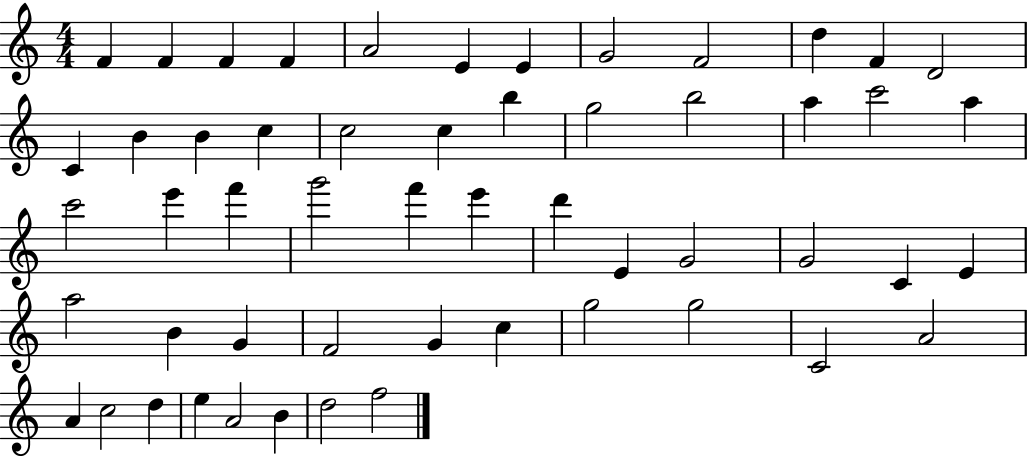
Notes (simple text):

F4/q F4/q F4/q F4/q A4/h E4/q E4/q G4/h F4/h D5/q F4/q D4/h C4/q B4/q B4/q C5/q C5/h C5/q B5/q G5/h B5/h A5/q C6/h A5/q C6/h E6/q F6/q G6/h F6/q E6/q D6/q E4/q G4/h G4/h C4/q E4/q A5/h B4/q G4/q F4/h G4/q C5/q G5/h G5/h C4/h A4/h A4/q C5/h D5/q E5/q A4/h B4/q D5/h F5/h